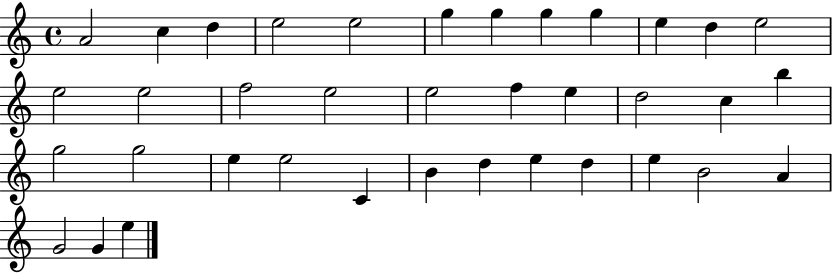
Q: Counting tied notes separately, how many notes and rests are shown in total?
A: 37